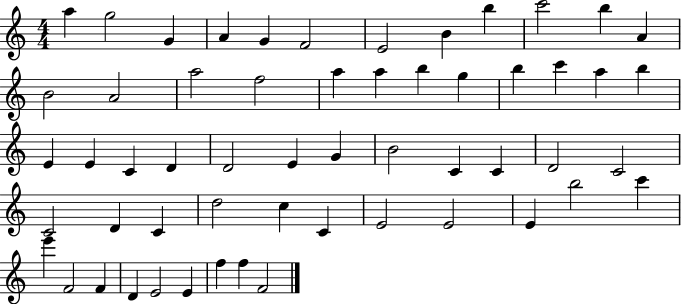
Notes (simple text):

A5/q G5/h G4/q A4/q G4/q F4/h E4/h B4/q B5/q C6/h B5/q A4/q B4/h A4/h A5/h F5/h A5/q A5/q B5/q G5/q B5/q C6/q A5/q B5/q E4/q E4/q C4/q D4/q D4/h E4/q G4/q B4/h C4/q C4/q D4/h C4/h C4/h D4/q C4/q D5/h C5/q C4/q E4/h E4/h E4/q B5/h C6/q E6/q F4/h F4/q D4/q E4/h E4/q F5/q F5/q F4/h